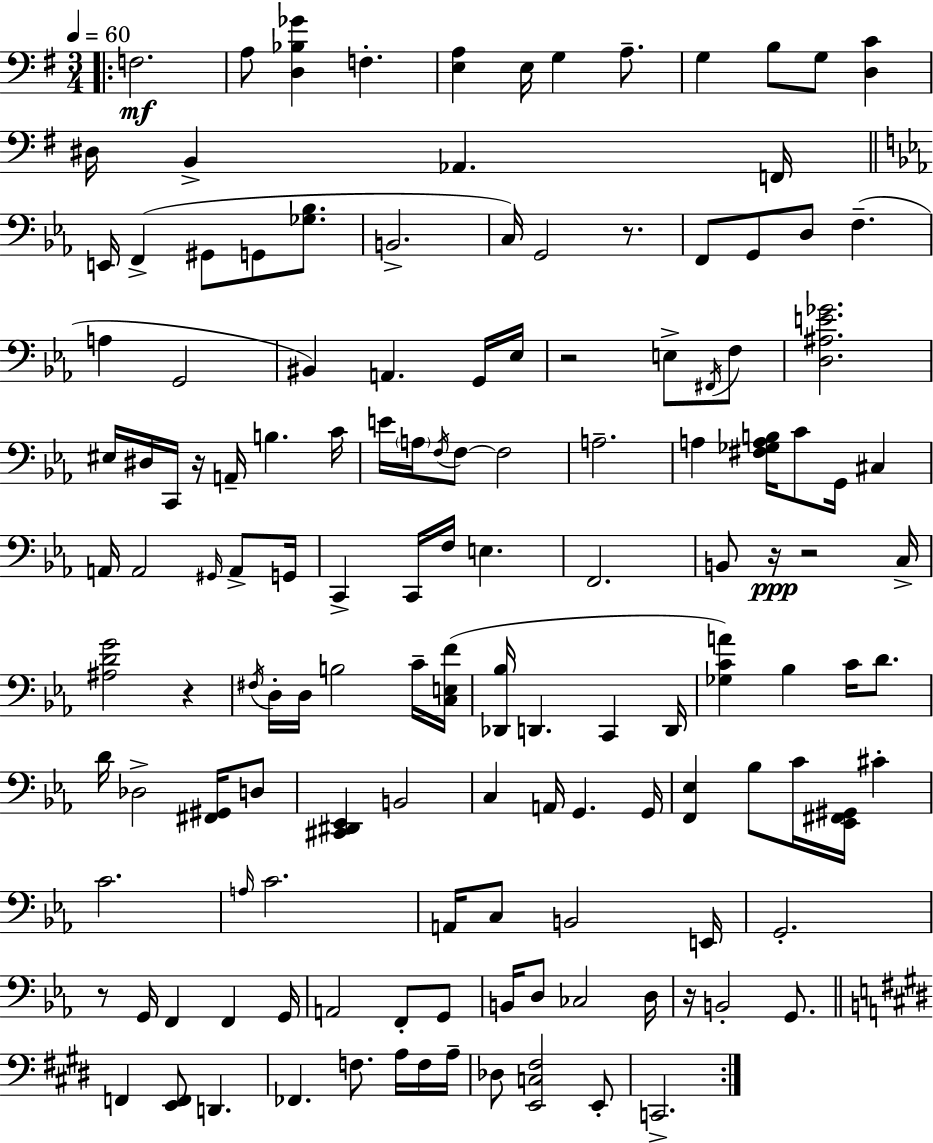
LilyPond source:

{
  \clef bass
  \numericTimeSignature
  \time 3/4
  \key e \minor
  \tempo 4 = 60
  \repeat volta 2 { \bar ".|:" f2.\mf | a8 <d bes ges'>4 f4.-. | <e a>4 e16 g4 a8.-- | g4 b8 g8 <d c'>4 | \break dis16 b,4-> aes,4. f,16 | \bar "||" \break \key c \minor e,16 f,4->( gis,8 g,8 <ges bes>8. | b,2.-> | c16) g,2 r8. | f,8 g,8 d8 f4.--( | \break a4 g,2 | bis,4) a,4. g,16 ees16 | r2 e8-> \acciaccatura { fis,16 } f8 | <d ais e' ges'>2. | \break eis16 dis16 c,16 r16 a,16-- b4. c'16 | e'16 \parenthesize a16 \acciaccatura { f16 } f8~ f2 | a2.-- | a4 <fis ges a b>16 c'8 g,16 cis4 | \break a,16 a,2 \grace { gis,16 } a,8-> g,16 | c,4-> c,16 f16 e4. | f,2. | b,8 r16\ppp r2 c16-> | \break <ais d' g'>2 r4 | \acciaccatura { fis16 } d16-. d16 b2 c'16-- <c e f'>16( | <des, bes>16 d,4. c,4 d,16 | <ges c' a'>4) bes4 c'16 d'8. | \break d'16 des2-> <fis, gis,>16 d8 | <cis, dis, ees,>4 b,2 | c4 a,16 g,4. g,16 | <f, ees>4 bes8 c'16 <ees, fis, gis,>16 cis'4-. | \break c'2. | \grace { a16 } c'2. | a,16 c8 b,2 e,16 | g,2.-. | \break r8 g,16 f,4 f,4 g,16 | a,2 f,8-. g,8 | b,16 d8 ces2 d16 | r16 b,2-. g,8. | \break \bar "||" \break \key e \major f,4 <e, f,>8 d,4. | fes,4. f8. a16 f16 a16-- | des8 <e, c fis>2 e,8-. | c,2.-> | \break }
}